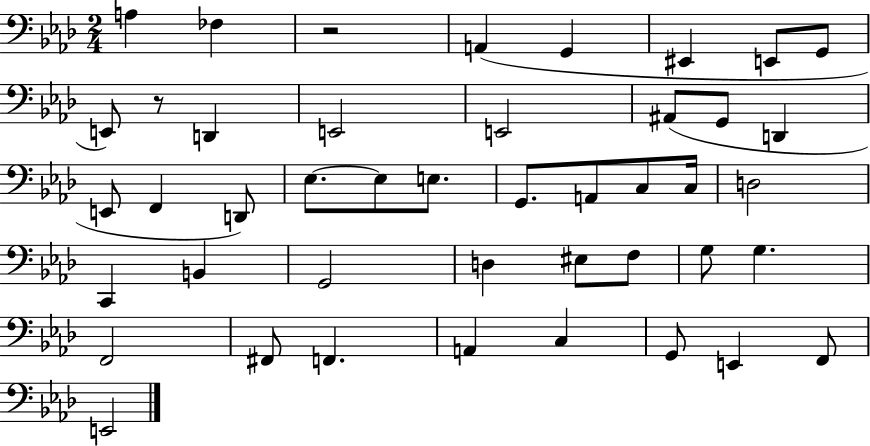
A3/q Fb3/q R/h A2/q G2/q E#2/q E2/e G2/e E2/e R/e D2/q E2/h E2/h A#2/e G2/e D2/q E2/e F2/q D2/e Eb3/e. Eb3/e E3/e. G2/e. A2/e C3/e C3/s D3/h C2/q B2/q G2/h D3/q E#3/e F3/e G3/e G3/q. F2/h F#2/e F2/q. A2/q C3/q G2/e E2/q F2/e E2/h